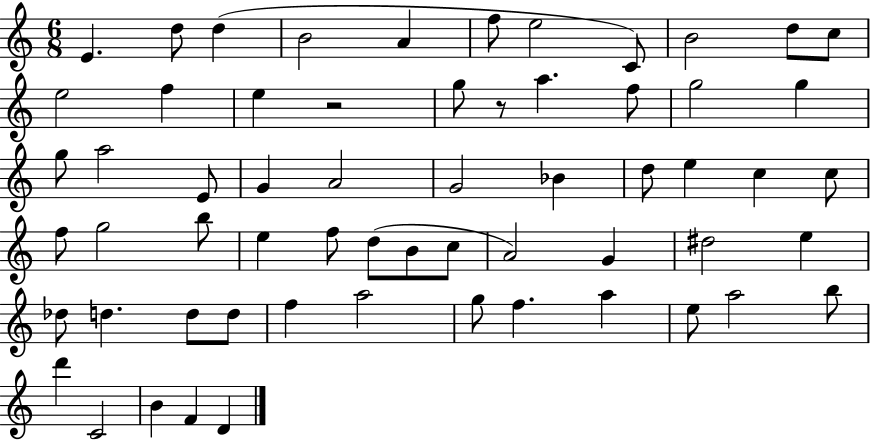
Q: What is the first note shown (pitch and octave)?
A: E4